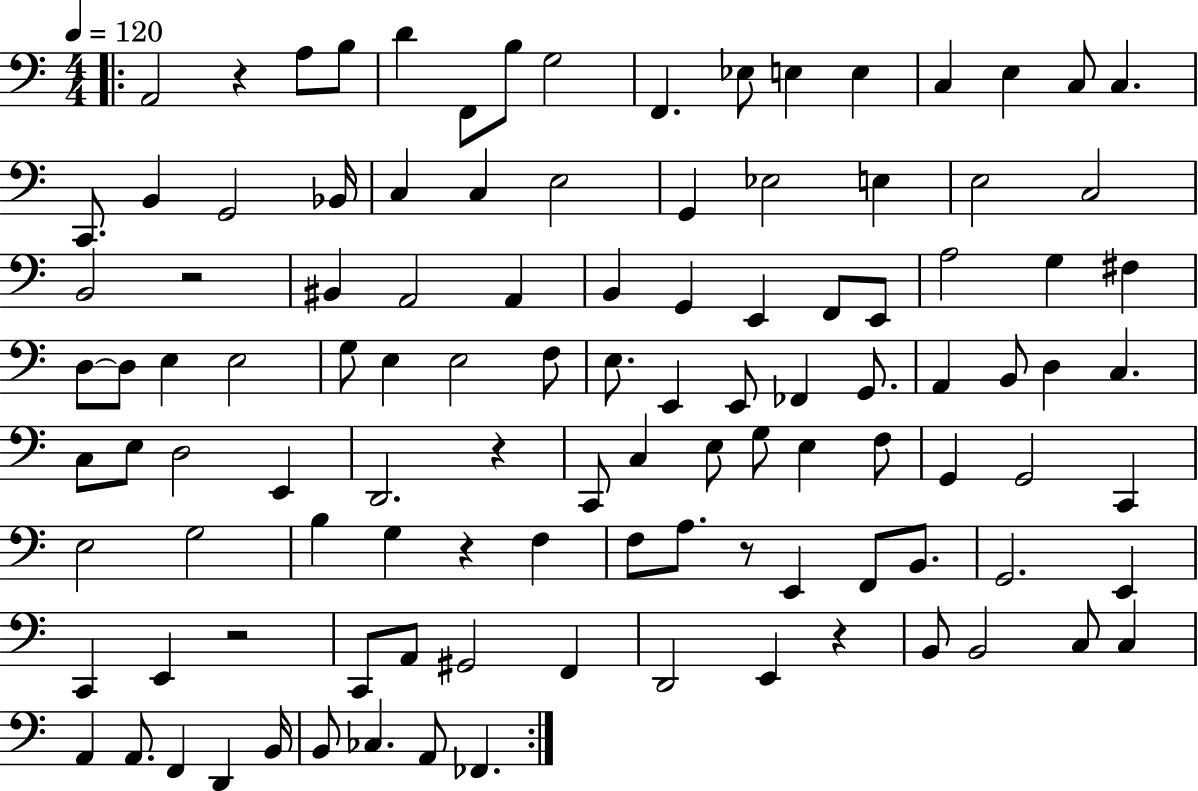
{
  \clef bass
  \numericTimeSignature
  \time 4/4
  \key c \major
  \tempo 4 = 120
  \repeat volta 2 { \bar ".|:" a,2 r4 a8 b8 | d'4 f,8 b8 g2 | f,4. ees8 e4 e4 | c4 e4 c8 c4. | \break c,8. b,4 g,2 bes,16 | c4 c4 e2 | g,4 ees2 e4 | e2 c2 | \break b,2 r2 | bis,4 a,2 a,4 | b,4 g,4 e,4 f,8 e,8 | a2 g4 fis4 | \break d8~ d8 e4 e2 | g8 e4 e2 f8 | e8. e,4 e,8 fes,4 g,8. | a,4 b,8 d4 c4. | \break c8 e8 d2 e,4 | d,2. r4 | c,8 c4 e8 g8 e4 f8 | g,4 g,2 c,4 | \break e2 g2 | b4 g4 r4 f4 | f8 a8. r8 e,4 f,8 b,8. | g,2. e,4 | \break c,4 e,4 r2 | c,8 a,8 gis,2 f,4 | d,2 e,4 r4 | b,8 b,2 c8 c4 | \break a,4 a,8. f,4 d,4 b,16 | b,8 ces4. a,8 fes,4. | }
}